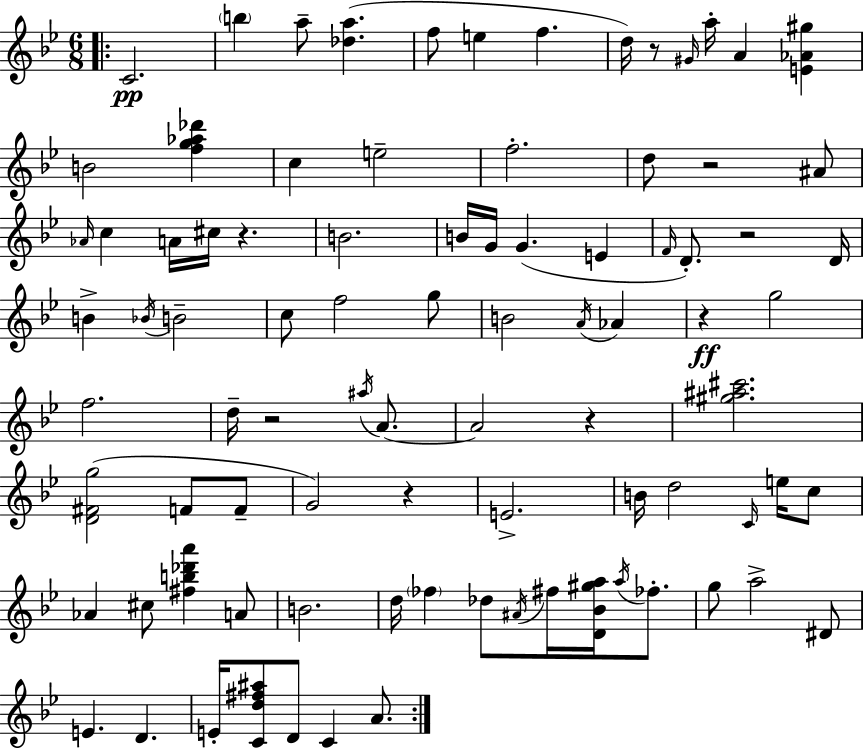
{
  \clef treble
  \numericTimeSignature
  \time 6/8
  \key bes \major
  \repeat volta 2 { \bar ".|:" c'2.\pp | \parenthesize b''4 a''8-- <des'' a''>4.( | f''8 e''4 f''4. | d''16) r8 \grace { gis'16 } a''16-. a'4 <e' aes' gis''>4 | \break b'2 <f'' g'' aes'' des'''>4 | c''4 e''2-- | f''2.-. | d''8 r2 ais'8 | \break \grace { aes'16 } c''4 a'16 cis''16 r4. | b'2. | b'16 g'16 g'4.( e'4 | \grace { f'16 }) d'8.-. r2 d'16 | \break b'4-> \acciaccatura { bes'16 } b'2-- | c''8 f''2 g''8 | b'2 \acciaccatura { a'16 } aes'4 | r4\ff g''2 | \break f''2. | d''16-- r2 \acciaccatura { ais''16 } a'8.~ | a'2 r4 | <gis'' ais'' cis'''>2. | \break <d' fis' g''>2( f'8 f'8-- | g'2) r4 | e'2.-> | b'16 d''2 \grace { c'16 } e''16 c''8 | \break aes'4 cis''8 <fis'' b'' des''' a'''>4 a'8 | b'2. | d''16 \parenthesize fes''4 des''8 \acciaccatura { ais'16 } fis''16 <d' bes' gis'' a''>16 \acciaccatura { a''16 } fes''8.-. | g''8 a''2-> dis'8 | \break e'4. d'4. | e'16-. <c' d'' fis'' ais''>8 d'8 c'4 a'8. | }
}